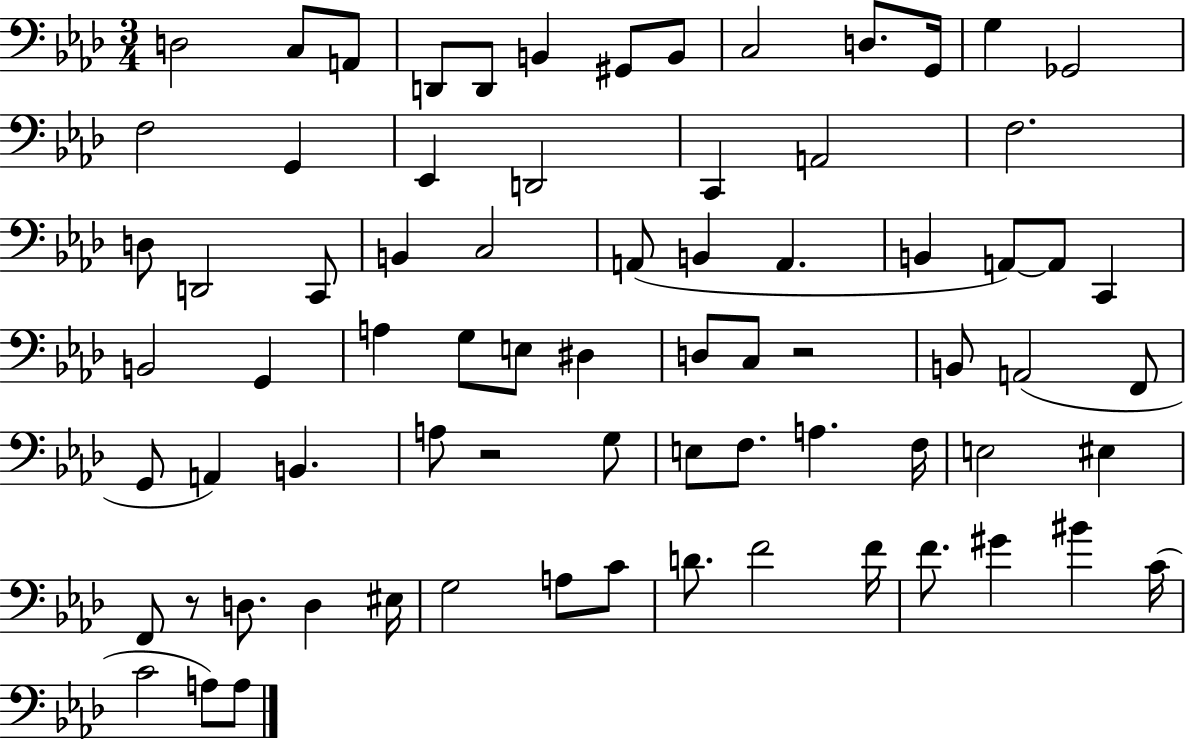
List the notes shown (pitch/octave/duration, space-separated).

D3/h C3/e A2/e D2/e D2/e B2/q G#2/e B2/e C3/h D3/e. G2/s G3/q Gb2/h F3/h G2/q Eb2/q D2/h C2/q A2/h F3/h. D3/e D2/h C2/e B2/q C3/h A2/e B2/q A2/q. B2/q A2/e A2/e C2/q B2/h G2/q A3/q G3/e E3/e D#3/q D3/e C3/e R/h B2/e A2/h F2/e G2/e A2/q B2/q. A3/e R/h G3/e E3/e F3/e. A3/q. F3/s E3/h E#3/q F2/e R/e D3/e. D3/q E#3/s G3/h A3/e C4/e D4/e. F4/h F4/s F4/e. G#4/q B#4/q C4/s C4/h A3/e A3/e